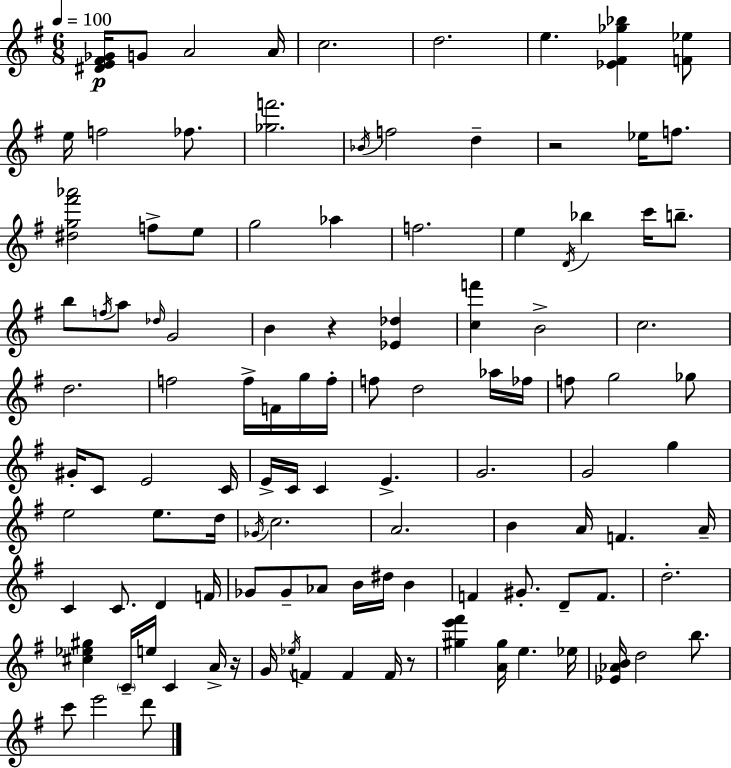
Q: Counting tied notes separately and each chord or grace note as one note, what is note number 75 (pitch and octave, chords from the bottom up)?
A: C4